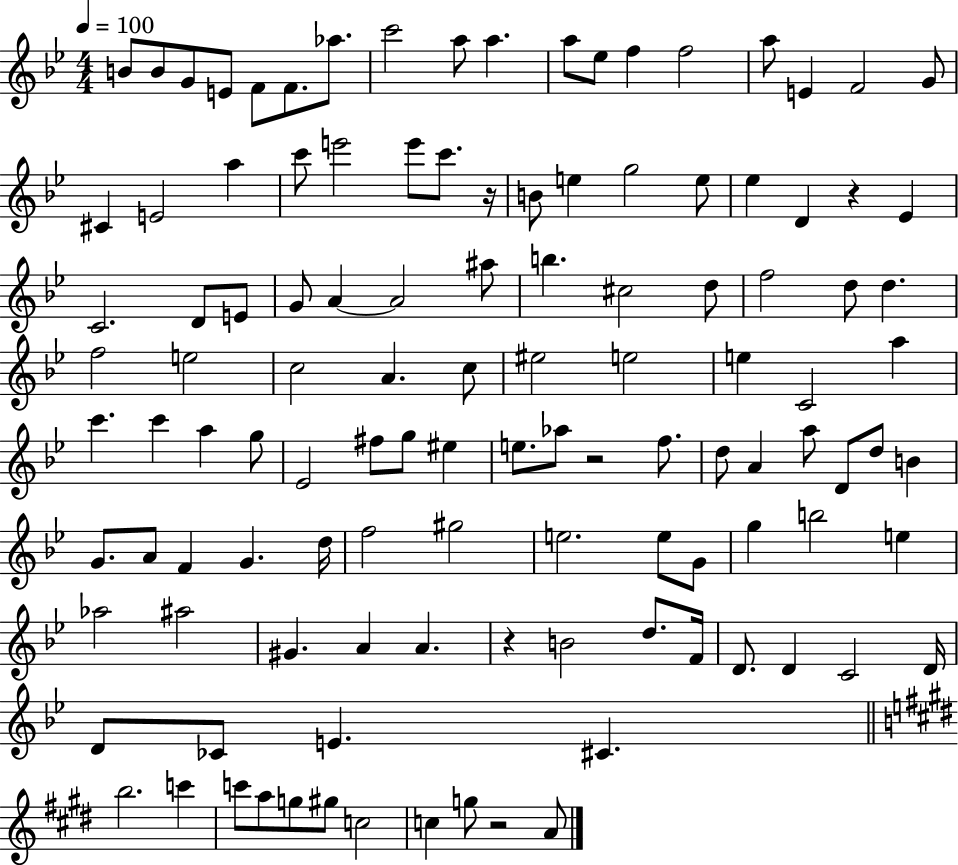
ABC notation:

X:1
T:
M:4/4
L:1/8
Q:1/4=100
K:Bb
=B =B G =E F F3/2 _a3/2 | c'4 a a3 | a e f2 f4 | a =E2 F4 G |
^C2 =E4 a2 | c' =e'4 =e' c'3/2 z/2 | =B =e2 g4 =e | e2 D2 z2 E2 |
C6 D =E | G A2- A4 ^a | =b3 ^c4 d | f4 d d3 |
f4 =e4 | c4 A3 c | ^e4 =e4 | =e2 C4 a2 |
c'3 c'2 a2 g | E4 ^f g ^e2 | =e3/2 _a z4 f3/2 | d A2 a D d =B2 |
G3/2 A F2 G3 d/2 | f4 ^g4 | =e6 =e G | g2 =b4 =e2 |
_a4 ^a4 | ^G3 A2 A3 | z2 =B4 d3/2 F/2 | D3/2 D2 C4 D/2 |
D _C =E3 ^C3 ||
K:E
b6 =c'2 | =c' a =g ^g =c4 | =c2 =g z4 A |]